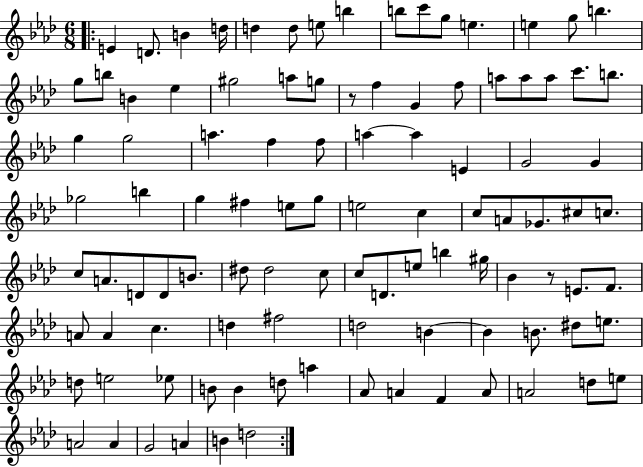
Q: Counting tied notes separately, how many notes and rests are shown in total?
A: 102